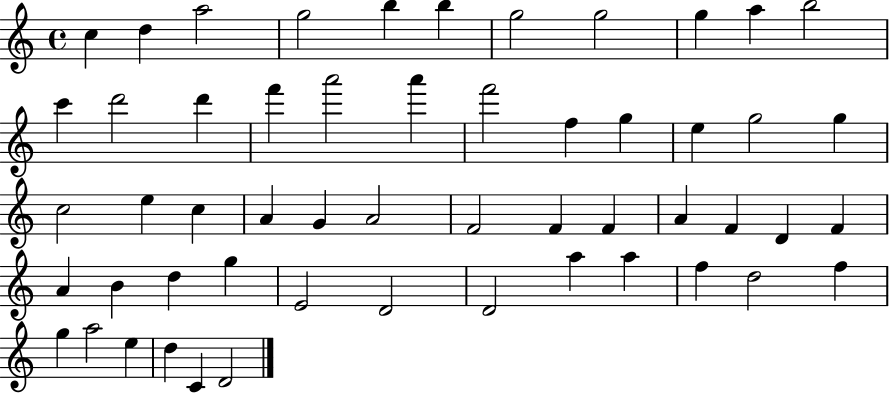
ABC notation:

X:1
T:
M:C
L:1/8
K:C
c2 d2 a4 | g4 b2 b2 | g4 g4 | g2 a2 b4 |
c'2 d'4 d'2 | f'2 a'4 a'2 | f'4 f2 g2 | e2 g4 g2 |
c4 e2 c2 | A2 G2 A4 | F4 F2 F2 | A2 F2 D2 F2 |
A2 B2 d2 g2 | E4 D4 | D4 a2 a2 | f2 d4 f2 |
g2 a4 e2 | d2 C2 D4 |]